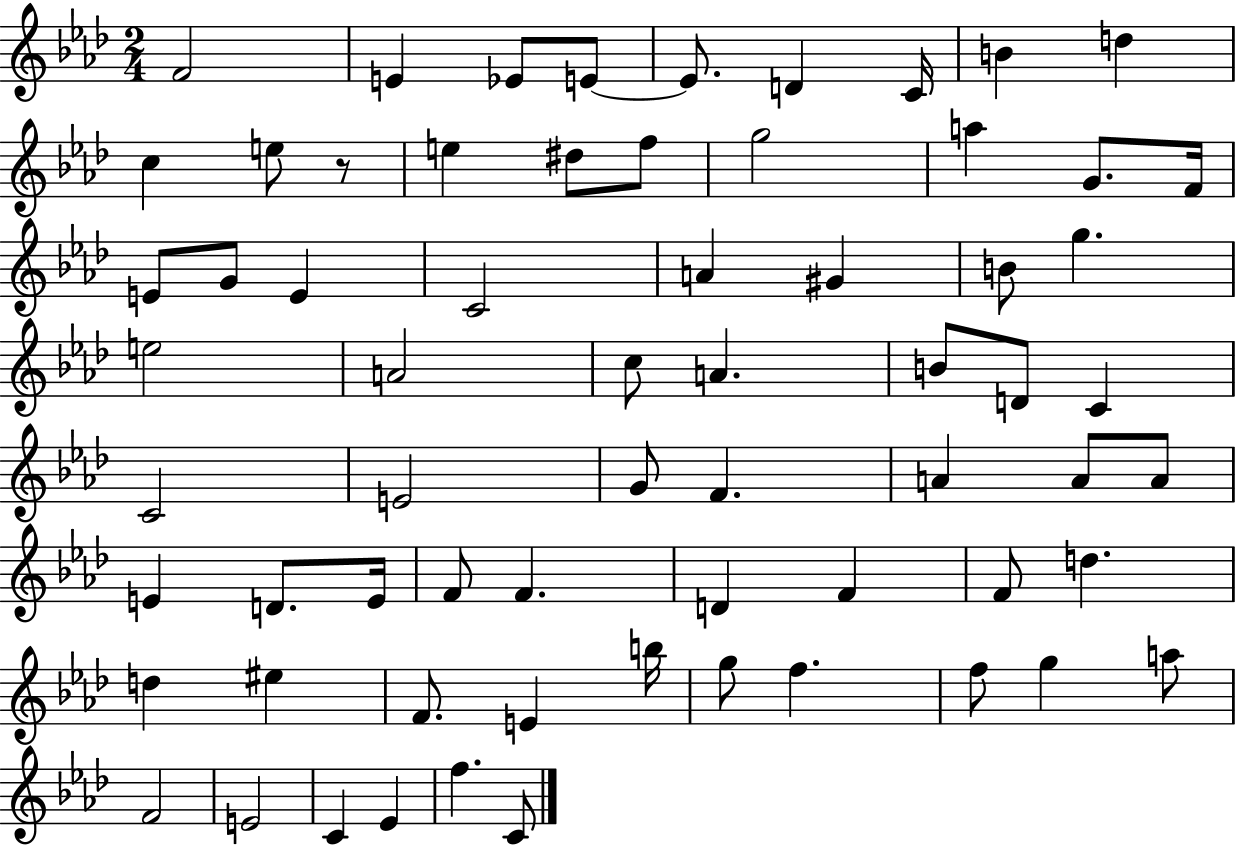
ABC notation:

X:1
T:
M:2/4
L:1/8
K:Ab
F4 | =E2 _E =E- | =E3/2 =D2 C/2 | =B2 =d2 |
c2 =e z | =e2 ^d f | g4 | =a2 G3/2 F/2 |
=E G =E2 | C4 | =A2 ^G2 | =B g3 |
=e4 | =A4 | c =A3 | =B =D C2 |
C4 | =E4 | G F3 | =A2 =A =A |
=E2 =D3/2 =E/2 | F F3 | =D2 F2 | F =d3 |
=d2 ^e2 | F3/2 =E2 =b/2 | g f3 | f g2 =a |
F4 | =E4 | C2 E2 | f3 C |]